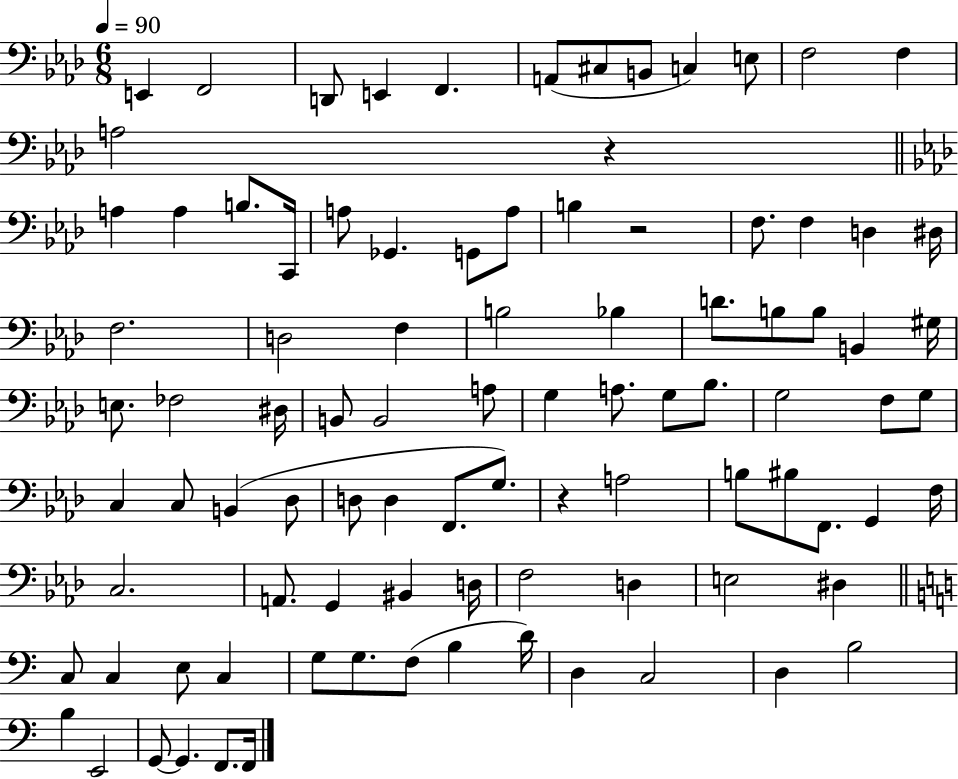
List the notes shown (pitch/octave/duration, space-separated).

E2/q F2/h D2/e E2/q F2/q. A2/e C#3/e B2/e C3/q E3/e F3/h F3/q A3/h R/q A3/q A3/q B3/e. C2/s A3/e Gb2/q. G2/e A3/e B3/q R/h F3/e. F3/q D3/q D#3/s F3/h. D3/h F3/q B3/h Bb3/q D4/e. B3/e B3/e B2/q G#3/s E3/e. Fb3/h D#3/s B2/e B2/h A3/e G3/q A3/e. G3/e Bb3/e. G3/h F3/e G3/e C3/q C3/e B2/q Db3/e D3/e D3/q F2/e. G3/e. R/q A3/h B3/e B#3/e F2/e. G2/q F3/s C3/h. A2/e. G2/q B#2/q D3/s F3/h D3/q E3/h D#3/q C3/e C3/q E3/e C3/q G3/e G3/e. F3/e B3/q D4/s D3/q C3/h D3/q B3/h B3/q E2/h G2/e G2/q. F2/e. F2/s